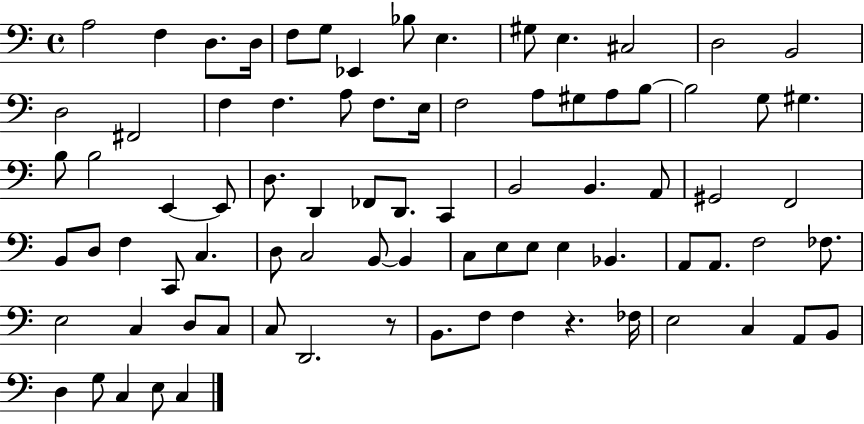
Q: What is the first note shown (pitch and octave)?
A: A3